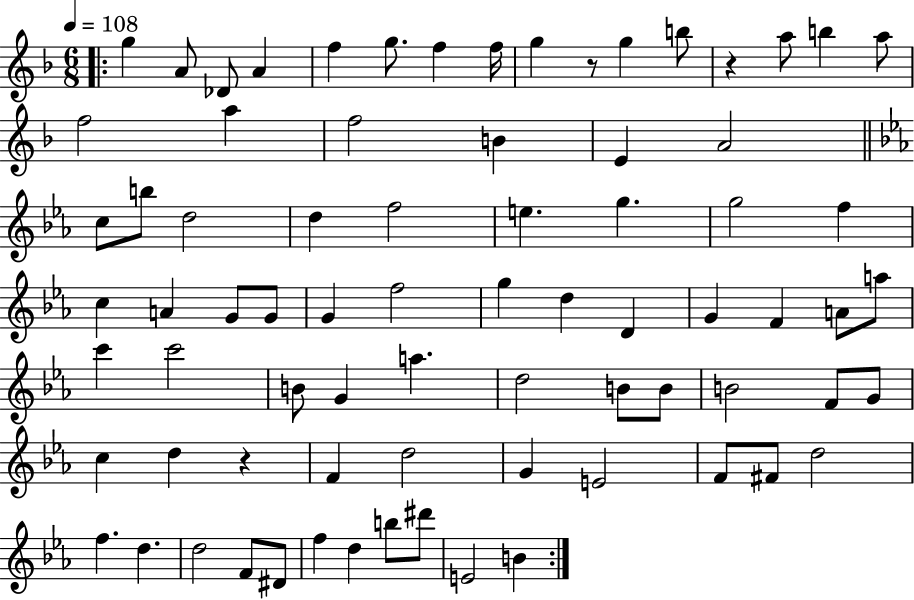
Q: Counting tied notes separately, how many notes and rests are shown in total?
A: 76